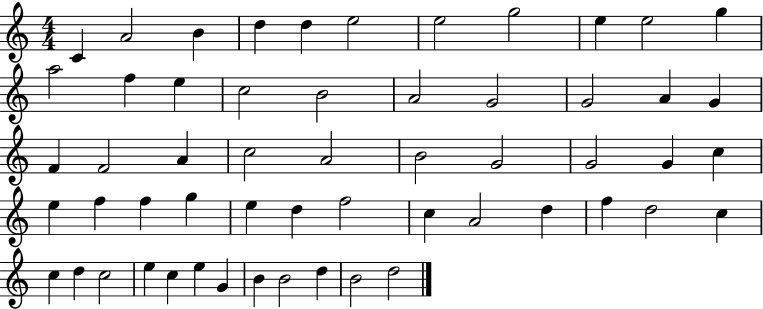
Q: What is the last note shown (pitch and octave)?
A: D5